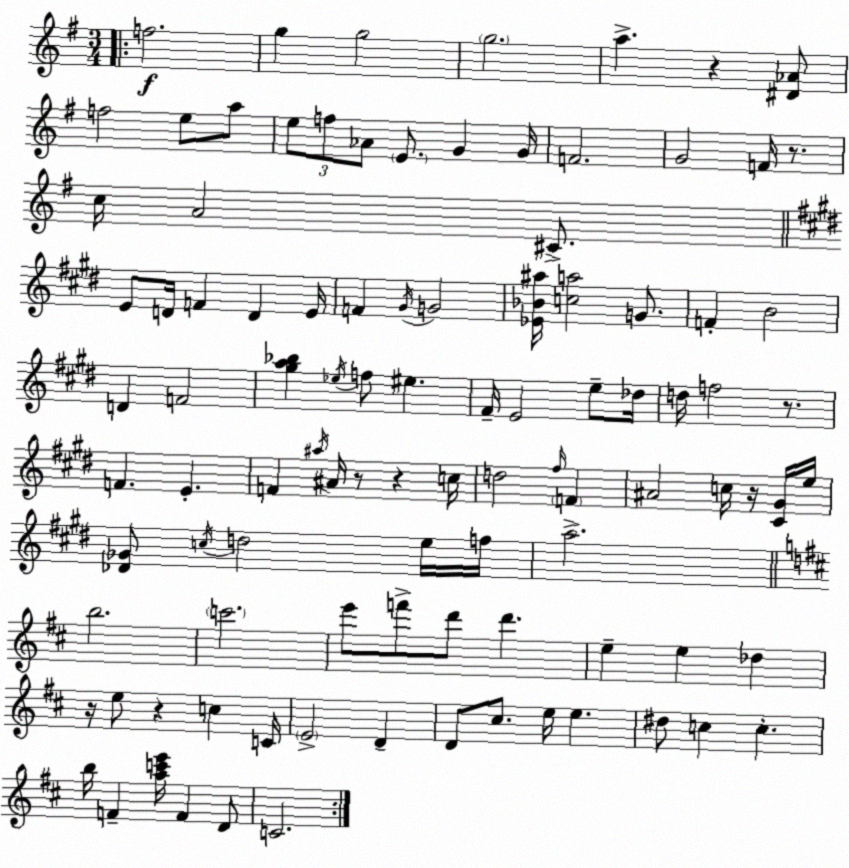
X:1
T:
M:3/4
L:1/8
K:Em
|: !f!=f6 | g2 g4 | g6 | !accent!a3 z2 [^D_A] |
=f4 e a | (3e =f _A E3/2 G2 G/2 | =F6 | G4 =F/2 z3/2 |
c/2 A4 !accent!^C3/2 ||
K:E
E =D/2 =F2 =D2 E/2 | =F2 {/G/2} =G4 | [_E_B^a]/2 [=c=a]4 =G3/2 | .=F2 B4 |
=D2 =F4 | [ga_b]2 {/_e/2} =f ^e3 | !tenuto!F/2 E4 !tenuto!e _d/2 | =d/2 =f4 z3/2 |
=F3 .E3 | =F2 {/^a/2} ^A/2 z z2 =c/2 | =d4 {f/2} =F2 | ^A4 =c/2 z/2 [^CG]/2 e/2 |
[_D_G] {/=c/2} =d4 e/2 =f/2 | !accent!a6 ||
K:D
b6 | =c'6 | e' !accent!=f' d' d'3 | !tenuto!e2 e2 _d2 |
z/2 e z2 =c2 =C/2 | !accent!E4 !tenuto!D2 | D c3/2 e/2 e3 | ^d =c2 .=c3 |
b/2 !tenuto!=F2 [a=c'e']/2 =F2 D | =C6 :|